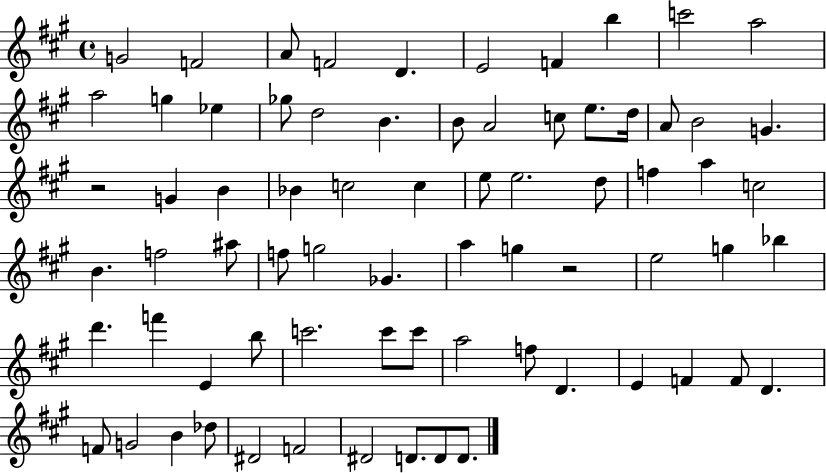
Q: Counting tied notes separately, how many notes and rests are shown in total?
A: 72